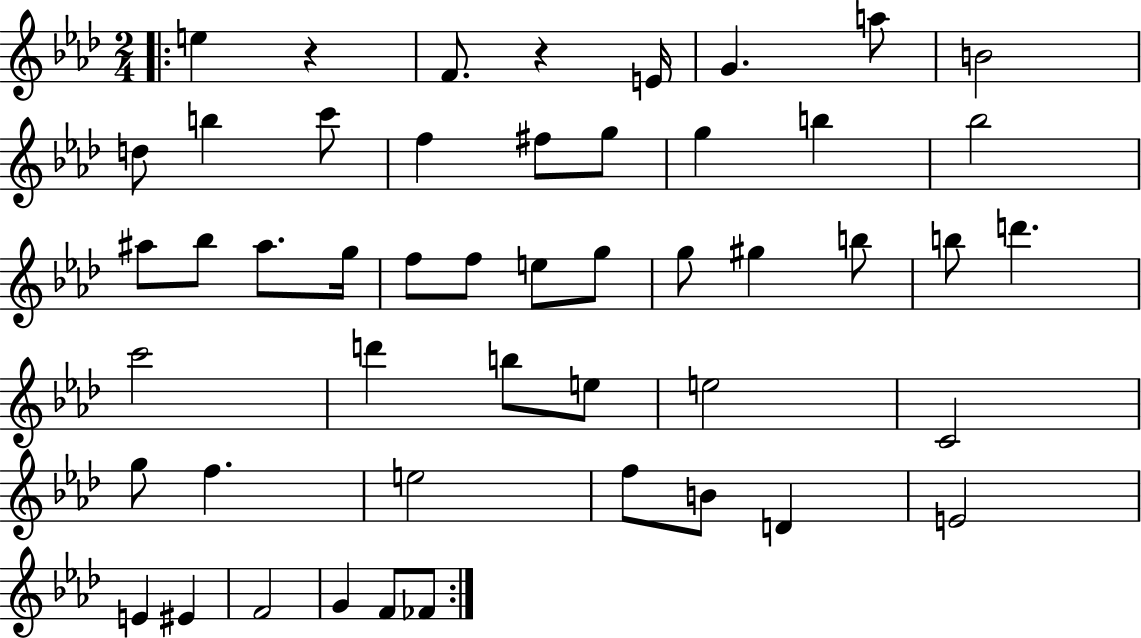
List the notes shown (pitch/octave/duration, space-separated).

E5/q R/q F4/e. R/q E4/s G4/q. A5/e B4/h D5/e B5/q C6/e F5/q F#5/e G5/e G5/q B5/q Bb5/h A#5/e Bb5/e A#5/e. G5/s F5/e F5/e E5/e G5/e G5/e G#5/q B5/e B5/e D6/q. C6/h D6/q B5/e E5/e E5/h C4/h G5/e F5/q. E5/h F5/e B4/e D4/q E4/h E4/q E#4/q F4/h G4/q F4/e Fb4/e